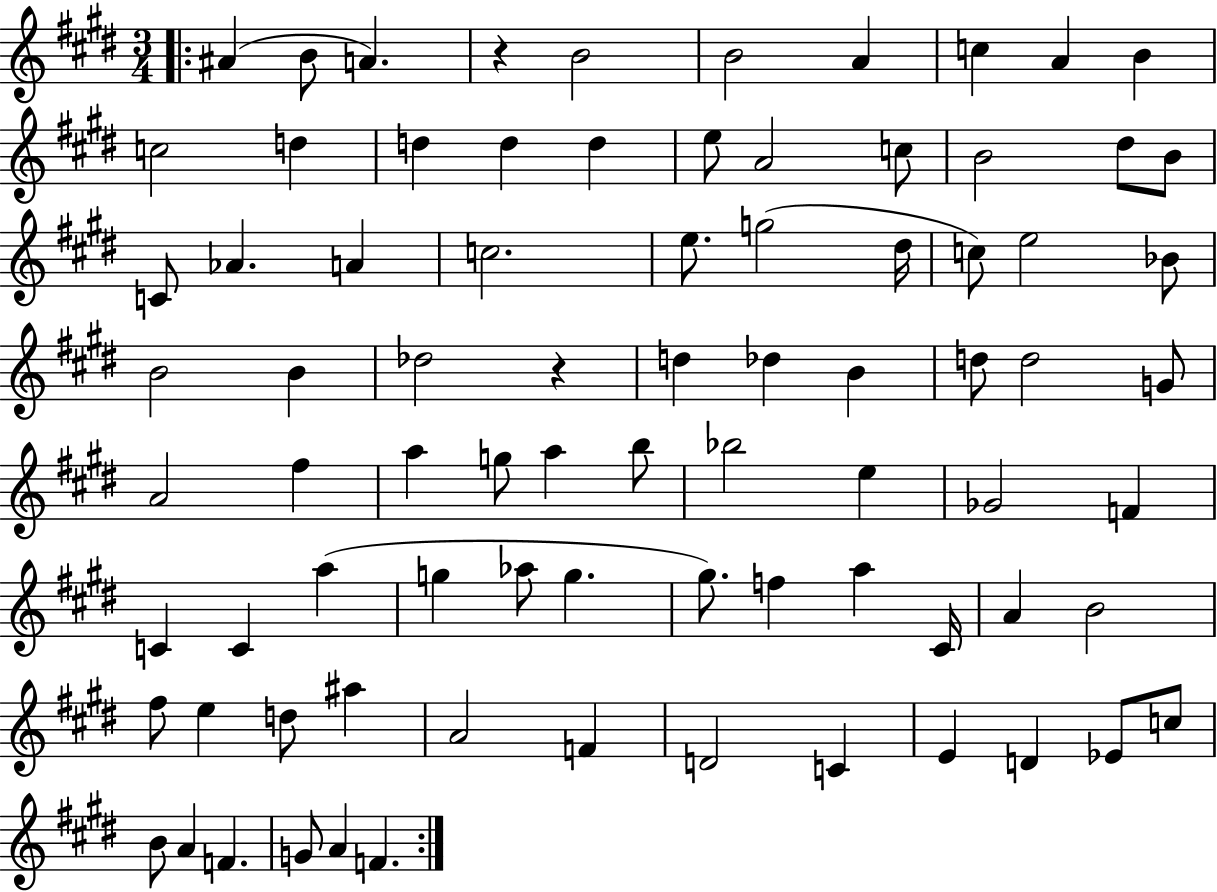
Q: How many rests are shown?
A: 2